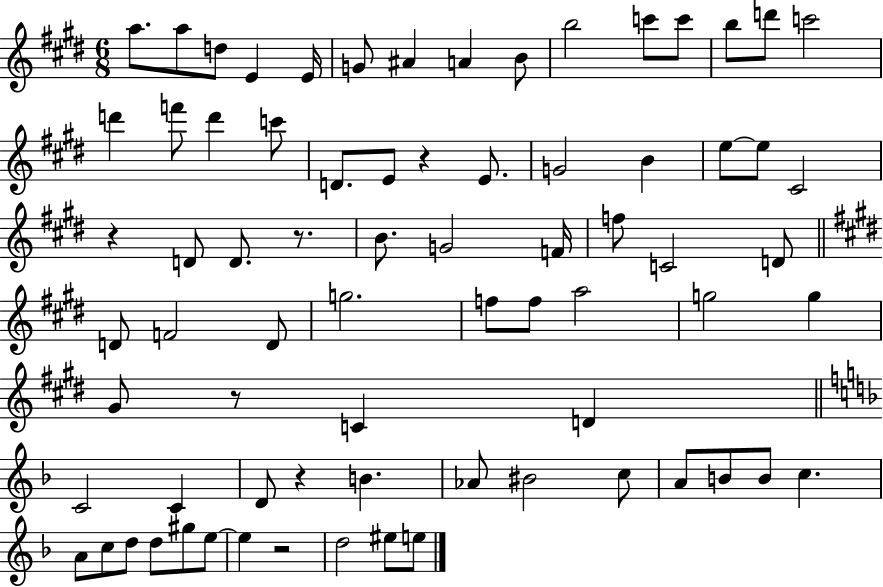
A5/e. A5/e D5/e E4/q E4/s G4/e A#4/q A4/q B4/e B5/h C6/e C6/e B5/e D6/e C6/h D6/q F6/e D6/q C6/e D4/e. E4/e R/q E4/e. G4/h B4/q E5/e E5/e C#4/h R/q D4/e D4/e. R/e. B4/e. G4/h F4/s F5/e C4/h D4/e D4/e F4/h D4/e G5/h. F5/e F5/e A5/h G5/h G5/q G#4/e R/e C4/q D4/q C4/h C4/q D4/e R/q B4/q. Ab4/e B#4/h C5/e A4/e B4/e B4/e C5/q. A4/e C5/e D5/e D5/e G#5/e E5/e E5/q R/h D5/h E#5/e E5/e